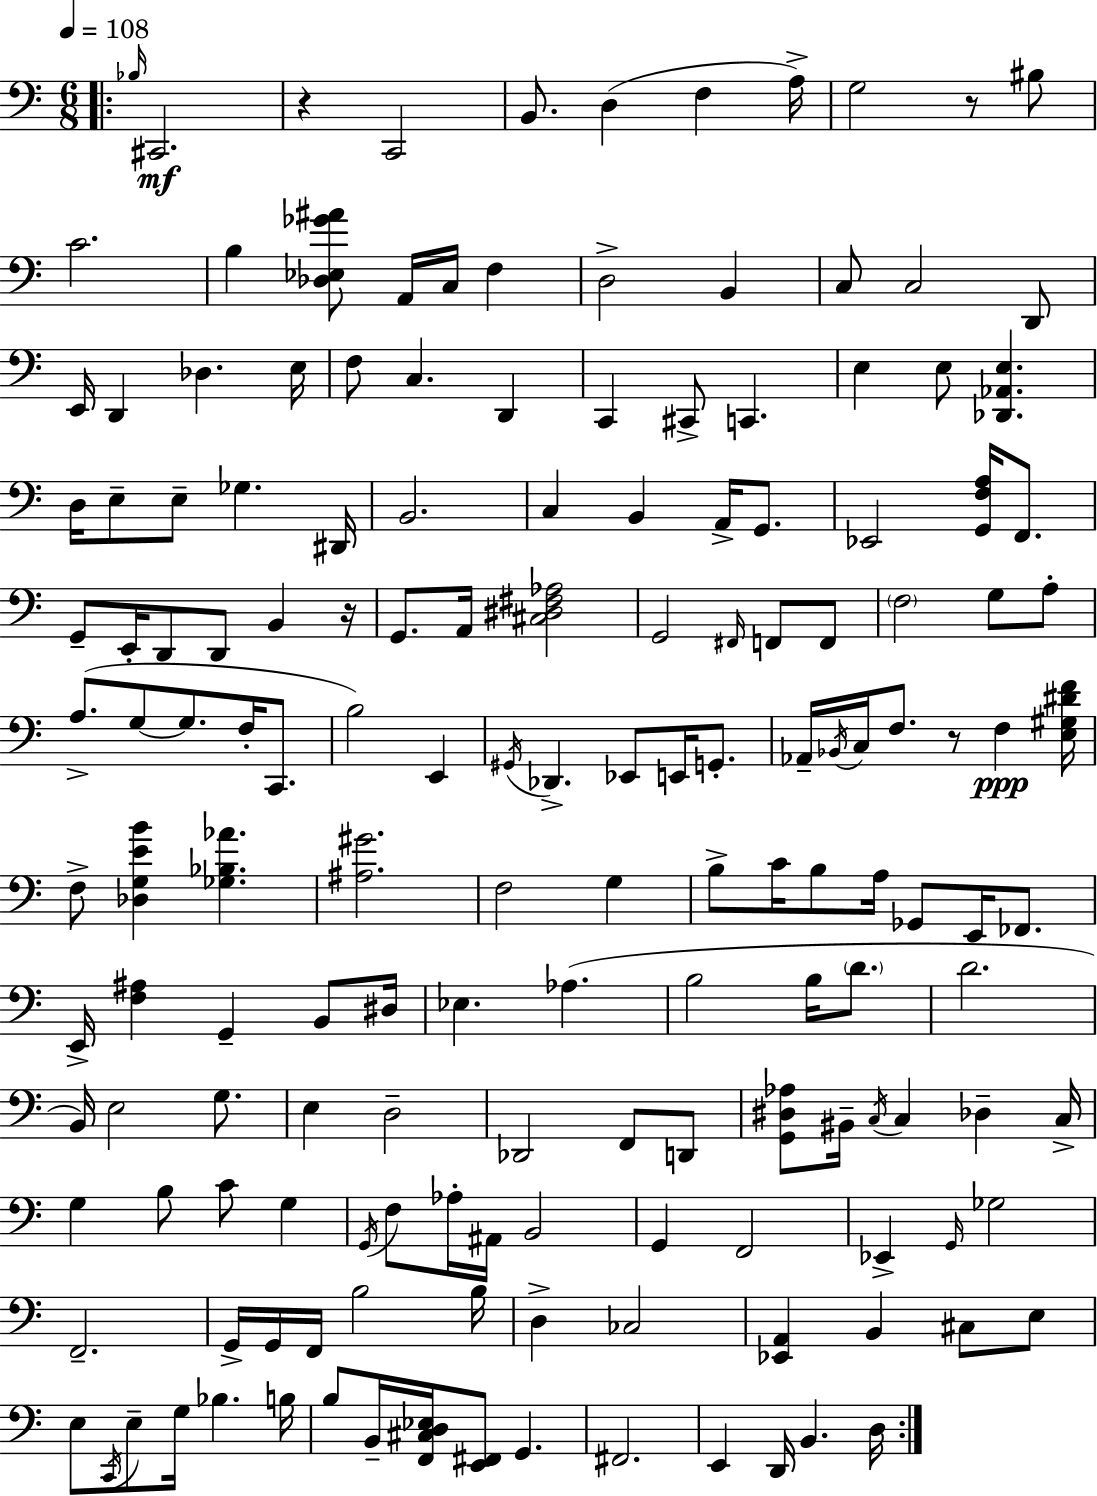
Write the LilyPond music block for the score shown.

{
  \clef bass
  \numericTimeSignature
  \time 6/8
  \key a \minor
  \tempo 4 = 108
  \repeat volta 2 { \bar ".|:" \grace { bes16 }\mf cis,2. | r4 c,2 | b,8. d4( f4 a16->) | g2 r8 bis8 | \break c'2. | b4 <des ees ges' ais'>8 a,16 c16 f4 | d2-> b,4 | c8 c2 d,8 | \break e,16 d,4 des4. e16 | f8 c4. d,4 | c,4 cis,8-> c,4. | e4 e8 <des, aes, e>4. | \break d16 e8-- e8-- ges4. dis,16 | b,2. | c4 b,4 a,16-> g,8. | ees,2 <g, f a>16 f,8. | \break g,8-- e,16-. d,8 d,8 b,4 r16 | g,8. a,16 <cis dis fis aes>2 | g,2 \grace { fis,16 } f,8 f,8 | \parenthesize f2 g8 a8-. | \break a8.->( g8~ g8. f16-. c,8. | b2) e,4 | \acciaccatura { gis,16 } des,4.-> ees,8 e,16 g,8.-. | aes,16-- \acciaccatura { bes,16 } c16 f8. r8 f4\ppp <e gis dis' f'>16 | \break f8-> <des g e' b'>4 <ges bes aes'>4. | <ais gis'>2. | f2 g4 | b8-> c'16 b8 a16 ges,8 e,16 fes,8. | \break e,16-> <f ais>4 g,4-- b,8 dis16 | ees4. aes4.( | b2 b16 \parenthesize d'8. | d'2. | \break b,16) e2 g8. | e4 d2-- | des,2 f,8 d,8 | <g, dis aes>8 bis,16-- \acciaccatura { c16 } c4 des4-- c16-> | \break g4 b8 c'8 g4 | \acciaccatura { g,16 } f8 aes16-. ais,16 b,2 | g,4 f,2 | ees,4-> \grace { g,16 } ges2 | \break f,2.-- | g,16-> g,16 f,16 b2 b16 | d4-> ces2 | <ees, a,>4 b,4 cis8 e8 | \break e8 \acciaccatura { c,16 } e8-- g16 bes4. b16 | b8 b,16-- <f, cis d ees>16 <e, fis,>8 g,4. | fis,2. | e,4 d,16 b,4. d16 | \break }
}